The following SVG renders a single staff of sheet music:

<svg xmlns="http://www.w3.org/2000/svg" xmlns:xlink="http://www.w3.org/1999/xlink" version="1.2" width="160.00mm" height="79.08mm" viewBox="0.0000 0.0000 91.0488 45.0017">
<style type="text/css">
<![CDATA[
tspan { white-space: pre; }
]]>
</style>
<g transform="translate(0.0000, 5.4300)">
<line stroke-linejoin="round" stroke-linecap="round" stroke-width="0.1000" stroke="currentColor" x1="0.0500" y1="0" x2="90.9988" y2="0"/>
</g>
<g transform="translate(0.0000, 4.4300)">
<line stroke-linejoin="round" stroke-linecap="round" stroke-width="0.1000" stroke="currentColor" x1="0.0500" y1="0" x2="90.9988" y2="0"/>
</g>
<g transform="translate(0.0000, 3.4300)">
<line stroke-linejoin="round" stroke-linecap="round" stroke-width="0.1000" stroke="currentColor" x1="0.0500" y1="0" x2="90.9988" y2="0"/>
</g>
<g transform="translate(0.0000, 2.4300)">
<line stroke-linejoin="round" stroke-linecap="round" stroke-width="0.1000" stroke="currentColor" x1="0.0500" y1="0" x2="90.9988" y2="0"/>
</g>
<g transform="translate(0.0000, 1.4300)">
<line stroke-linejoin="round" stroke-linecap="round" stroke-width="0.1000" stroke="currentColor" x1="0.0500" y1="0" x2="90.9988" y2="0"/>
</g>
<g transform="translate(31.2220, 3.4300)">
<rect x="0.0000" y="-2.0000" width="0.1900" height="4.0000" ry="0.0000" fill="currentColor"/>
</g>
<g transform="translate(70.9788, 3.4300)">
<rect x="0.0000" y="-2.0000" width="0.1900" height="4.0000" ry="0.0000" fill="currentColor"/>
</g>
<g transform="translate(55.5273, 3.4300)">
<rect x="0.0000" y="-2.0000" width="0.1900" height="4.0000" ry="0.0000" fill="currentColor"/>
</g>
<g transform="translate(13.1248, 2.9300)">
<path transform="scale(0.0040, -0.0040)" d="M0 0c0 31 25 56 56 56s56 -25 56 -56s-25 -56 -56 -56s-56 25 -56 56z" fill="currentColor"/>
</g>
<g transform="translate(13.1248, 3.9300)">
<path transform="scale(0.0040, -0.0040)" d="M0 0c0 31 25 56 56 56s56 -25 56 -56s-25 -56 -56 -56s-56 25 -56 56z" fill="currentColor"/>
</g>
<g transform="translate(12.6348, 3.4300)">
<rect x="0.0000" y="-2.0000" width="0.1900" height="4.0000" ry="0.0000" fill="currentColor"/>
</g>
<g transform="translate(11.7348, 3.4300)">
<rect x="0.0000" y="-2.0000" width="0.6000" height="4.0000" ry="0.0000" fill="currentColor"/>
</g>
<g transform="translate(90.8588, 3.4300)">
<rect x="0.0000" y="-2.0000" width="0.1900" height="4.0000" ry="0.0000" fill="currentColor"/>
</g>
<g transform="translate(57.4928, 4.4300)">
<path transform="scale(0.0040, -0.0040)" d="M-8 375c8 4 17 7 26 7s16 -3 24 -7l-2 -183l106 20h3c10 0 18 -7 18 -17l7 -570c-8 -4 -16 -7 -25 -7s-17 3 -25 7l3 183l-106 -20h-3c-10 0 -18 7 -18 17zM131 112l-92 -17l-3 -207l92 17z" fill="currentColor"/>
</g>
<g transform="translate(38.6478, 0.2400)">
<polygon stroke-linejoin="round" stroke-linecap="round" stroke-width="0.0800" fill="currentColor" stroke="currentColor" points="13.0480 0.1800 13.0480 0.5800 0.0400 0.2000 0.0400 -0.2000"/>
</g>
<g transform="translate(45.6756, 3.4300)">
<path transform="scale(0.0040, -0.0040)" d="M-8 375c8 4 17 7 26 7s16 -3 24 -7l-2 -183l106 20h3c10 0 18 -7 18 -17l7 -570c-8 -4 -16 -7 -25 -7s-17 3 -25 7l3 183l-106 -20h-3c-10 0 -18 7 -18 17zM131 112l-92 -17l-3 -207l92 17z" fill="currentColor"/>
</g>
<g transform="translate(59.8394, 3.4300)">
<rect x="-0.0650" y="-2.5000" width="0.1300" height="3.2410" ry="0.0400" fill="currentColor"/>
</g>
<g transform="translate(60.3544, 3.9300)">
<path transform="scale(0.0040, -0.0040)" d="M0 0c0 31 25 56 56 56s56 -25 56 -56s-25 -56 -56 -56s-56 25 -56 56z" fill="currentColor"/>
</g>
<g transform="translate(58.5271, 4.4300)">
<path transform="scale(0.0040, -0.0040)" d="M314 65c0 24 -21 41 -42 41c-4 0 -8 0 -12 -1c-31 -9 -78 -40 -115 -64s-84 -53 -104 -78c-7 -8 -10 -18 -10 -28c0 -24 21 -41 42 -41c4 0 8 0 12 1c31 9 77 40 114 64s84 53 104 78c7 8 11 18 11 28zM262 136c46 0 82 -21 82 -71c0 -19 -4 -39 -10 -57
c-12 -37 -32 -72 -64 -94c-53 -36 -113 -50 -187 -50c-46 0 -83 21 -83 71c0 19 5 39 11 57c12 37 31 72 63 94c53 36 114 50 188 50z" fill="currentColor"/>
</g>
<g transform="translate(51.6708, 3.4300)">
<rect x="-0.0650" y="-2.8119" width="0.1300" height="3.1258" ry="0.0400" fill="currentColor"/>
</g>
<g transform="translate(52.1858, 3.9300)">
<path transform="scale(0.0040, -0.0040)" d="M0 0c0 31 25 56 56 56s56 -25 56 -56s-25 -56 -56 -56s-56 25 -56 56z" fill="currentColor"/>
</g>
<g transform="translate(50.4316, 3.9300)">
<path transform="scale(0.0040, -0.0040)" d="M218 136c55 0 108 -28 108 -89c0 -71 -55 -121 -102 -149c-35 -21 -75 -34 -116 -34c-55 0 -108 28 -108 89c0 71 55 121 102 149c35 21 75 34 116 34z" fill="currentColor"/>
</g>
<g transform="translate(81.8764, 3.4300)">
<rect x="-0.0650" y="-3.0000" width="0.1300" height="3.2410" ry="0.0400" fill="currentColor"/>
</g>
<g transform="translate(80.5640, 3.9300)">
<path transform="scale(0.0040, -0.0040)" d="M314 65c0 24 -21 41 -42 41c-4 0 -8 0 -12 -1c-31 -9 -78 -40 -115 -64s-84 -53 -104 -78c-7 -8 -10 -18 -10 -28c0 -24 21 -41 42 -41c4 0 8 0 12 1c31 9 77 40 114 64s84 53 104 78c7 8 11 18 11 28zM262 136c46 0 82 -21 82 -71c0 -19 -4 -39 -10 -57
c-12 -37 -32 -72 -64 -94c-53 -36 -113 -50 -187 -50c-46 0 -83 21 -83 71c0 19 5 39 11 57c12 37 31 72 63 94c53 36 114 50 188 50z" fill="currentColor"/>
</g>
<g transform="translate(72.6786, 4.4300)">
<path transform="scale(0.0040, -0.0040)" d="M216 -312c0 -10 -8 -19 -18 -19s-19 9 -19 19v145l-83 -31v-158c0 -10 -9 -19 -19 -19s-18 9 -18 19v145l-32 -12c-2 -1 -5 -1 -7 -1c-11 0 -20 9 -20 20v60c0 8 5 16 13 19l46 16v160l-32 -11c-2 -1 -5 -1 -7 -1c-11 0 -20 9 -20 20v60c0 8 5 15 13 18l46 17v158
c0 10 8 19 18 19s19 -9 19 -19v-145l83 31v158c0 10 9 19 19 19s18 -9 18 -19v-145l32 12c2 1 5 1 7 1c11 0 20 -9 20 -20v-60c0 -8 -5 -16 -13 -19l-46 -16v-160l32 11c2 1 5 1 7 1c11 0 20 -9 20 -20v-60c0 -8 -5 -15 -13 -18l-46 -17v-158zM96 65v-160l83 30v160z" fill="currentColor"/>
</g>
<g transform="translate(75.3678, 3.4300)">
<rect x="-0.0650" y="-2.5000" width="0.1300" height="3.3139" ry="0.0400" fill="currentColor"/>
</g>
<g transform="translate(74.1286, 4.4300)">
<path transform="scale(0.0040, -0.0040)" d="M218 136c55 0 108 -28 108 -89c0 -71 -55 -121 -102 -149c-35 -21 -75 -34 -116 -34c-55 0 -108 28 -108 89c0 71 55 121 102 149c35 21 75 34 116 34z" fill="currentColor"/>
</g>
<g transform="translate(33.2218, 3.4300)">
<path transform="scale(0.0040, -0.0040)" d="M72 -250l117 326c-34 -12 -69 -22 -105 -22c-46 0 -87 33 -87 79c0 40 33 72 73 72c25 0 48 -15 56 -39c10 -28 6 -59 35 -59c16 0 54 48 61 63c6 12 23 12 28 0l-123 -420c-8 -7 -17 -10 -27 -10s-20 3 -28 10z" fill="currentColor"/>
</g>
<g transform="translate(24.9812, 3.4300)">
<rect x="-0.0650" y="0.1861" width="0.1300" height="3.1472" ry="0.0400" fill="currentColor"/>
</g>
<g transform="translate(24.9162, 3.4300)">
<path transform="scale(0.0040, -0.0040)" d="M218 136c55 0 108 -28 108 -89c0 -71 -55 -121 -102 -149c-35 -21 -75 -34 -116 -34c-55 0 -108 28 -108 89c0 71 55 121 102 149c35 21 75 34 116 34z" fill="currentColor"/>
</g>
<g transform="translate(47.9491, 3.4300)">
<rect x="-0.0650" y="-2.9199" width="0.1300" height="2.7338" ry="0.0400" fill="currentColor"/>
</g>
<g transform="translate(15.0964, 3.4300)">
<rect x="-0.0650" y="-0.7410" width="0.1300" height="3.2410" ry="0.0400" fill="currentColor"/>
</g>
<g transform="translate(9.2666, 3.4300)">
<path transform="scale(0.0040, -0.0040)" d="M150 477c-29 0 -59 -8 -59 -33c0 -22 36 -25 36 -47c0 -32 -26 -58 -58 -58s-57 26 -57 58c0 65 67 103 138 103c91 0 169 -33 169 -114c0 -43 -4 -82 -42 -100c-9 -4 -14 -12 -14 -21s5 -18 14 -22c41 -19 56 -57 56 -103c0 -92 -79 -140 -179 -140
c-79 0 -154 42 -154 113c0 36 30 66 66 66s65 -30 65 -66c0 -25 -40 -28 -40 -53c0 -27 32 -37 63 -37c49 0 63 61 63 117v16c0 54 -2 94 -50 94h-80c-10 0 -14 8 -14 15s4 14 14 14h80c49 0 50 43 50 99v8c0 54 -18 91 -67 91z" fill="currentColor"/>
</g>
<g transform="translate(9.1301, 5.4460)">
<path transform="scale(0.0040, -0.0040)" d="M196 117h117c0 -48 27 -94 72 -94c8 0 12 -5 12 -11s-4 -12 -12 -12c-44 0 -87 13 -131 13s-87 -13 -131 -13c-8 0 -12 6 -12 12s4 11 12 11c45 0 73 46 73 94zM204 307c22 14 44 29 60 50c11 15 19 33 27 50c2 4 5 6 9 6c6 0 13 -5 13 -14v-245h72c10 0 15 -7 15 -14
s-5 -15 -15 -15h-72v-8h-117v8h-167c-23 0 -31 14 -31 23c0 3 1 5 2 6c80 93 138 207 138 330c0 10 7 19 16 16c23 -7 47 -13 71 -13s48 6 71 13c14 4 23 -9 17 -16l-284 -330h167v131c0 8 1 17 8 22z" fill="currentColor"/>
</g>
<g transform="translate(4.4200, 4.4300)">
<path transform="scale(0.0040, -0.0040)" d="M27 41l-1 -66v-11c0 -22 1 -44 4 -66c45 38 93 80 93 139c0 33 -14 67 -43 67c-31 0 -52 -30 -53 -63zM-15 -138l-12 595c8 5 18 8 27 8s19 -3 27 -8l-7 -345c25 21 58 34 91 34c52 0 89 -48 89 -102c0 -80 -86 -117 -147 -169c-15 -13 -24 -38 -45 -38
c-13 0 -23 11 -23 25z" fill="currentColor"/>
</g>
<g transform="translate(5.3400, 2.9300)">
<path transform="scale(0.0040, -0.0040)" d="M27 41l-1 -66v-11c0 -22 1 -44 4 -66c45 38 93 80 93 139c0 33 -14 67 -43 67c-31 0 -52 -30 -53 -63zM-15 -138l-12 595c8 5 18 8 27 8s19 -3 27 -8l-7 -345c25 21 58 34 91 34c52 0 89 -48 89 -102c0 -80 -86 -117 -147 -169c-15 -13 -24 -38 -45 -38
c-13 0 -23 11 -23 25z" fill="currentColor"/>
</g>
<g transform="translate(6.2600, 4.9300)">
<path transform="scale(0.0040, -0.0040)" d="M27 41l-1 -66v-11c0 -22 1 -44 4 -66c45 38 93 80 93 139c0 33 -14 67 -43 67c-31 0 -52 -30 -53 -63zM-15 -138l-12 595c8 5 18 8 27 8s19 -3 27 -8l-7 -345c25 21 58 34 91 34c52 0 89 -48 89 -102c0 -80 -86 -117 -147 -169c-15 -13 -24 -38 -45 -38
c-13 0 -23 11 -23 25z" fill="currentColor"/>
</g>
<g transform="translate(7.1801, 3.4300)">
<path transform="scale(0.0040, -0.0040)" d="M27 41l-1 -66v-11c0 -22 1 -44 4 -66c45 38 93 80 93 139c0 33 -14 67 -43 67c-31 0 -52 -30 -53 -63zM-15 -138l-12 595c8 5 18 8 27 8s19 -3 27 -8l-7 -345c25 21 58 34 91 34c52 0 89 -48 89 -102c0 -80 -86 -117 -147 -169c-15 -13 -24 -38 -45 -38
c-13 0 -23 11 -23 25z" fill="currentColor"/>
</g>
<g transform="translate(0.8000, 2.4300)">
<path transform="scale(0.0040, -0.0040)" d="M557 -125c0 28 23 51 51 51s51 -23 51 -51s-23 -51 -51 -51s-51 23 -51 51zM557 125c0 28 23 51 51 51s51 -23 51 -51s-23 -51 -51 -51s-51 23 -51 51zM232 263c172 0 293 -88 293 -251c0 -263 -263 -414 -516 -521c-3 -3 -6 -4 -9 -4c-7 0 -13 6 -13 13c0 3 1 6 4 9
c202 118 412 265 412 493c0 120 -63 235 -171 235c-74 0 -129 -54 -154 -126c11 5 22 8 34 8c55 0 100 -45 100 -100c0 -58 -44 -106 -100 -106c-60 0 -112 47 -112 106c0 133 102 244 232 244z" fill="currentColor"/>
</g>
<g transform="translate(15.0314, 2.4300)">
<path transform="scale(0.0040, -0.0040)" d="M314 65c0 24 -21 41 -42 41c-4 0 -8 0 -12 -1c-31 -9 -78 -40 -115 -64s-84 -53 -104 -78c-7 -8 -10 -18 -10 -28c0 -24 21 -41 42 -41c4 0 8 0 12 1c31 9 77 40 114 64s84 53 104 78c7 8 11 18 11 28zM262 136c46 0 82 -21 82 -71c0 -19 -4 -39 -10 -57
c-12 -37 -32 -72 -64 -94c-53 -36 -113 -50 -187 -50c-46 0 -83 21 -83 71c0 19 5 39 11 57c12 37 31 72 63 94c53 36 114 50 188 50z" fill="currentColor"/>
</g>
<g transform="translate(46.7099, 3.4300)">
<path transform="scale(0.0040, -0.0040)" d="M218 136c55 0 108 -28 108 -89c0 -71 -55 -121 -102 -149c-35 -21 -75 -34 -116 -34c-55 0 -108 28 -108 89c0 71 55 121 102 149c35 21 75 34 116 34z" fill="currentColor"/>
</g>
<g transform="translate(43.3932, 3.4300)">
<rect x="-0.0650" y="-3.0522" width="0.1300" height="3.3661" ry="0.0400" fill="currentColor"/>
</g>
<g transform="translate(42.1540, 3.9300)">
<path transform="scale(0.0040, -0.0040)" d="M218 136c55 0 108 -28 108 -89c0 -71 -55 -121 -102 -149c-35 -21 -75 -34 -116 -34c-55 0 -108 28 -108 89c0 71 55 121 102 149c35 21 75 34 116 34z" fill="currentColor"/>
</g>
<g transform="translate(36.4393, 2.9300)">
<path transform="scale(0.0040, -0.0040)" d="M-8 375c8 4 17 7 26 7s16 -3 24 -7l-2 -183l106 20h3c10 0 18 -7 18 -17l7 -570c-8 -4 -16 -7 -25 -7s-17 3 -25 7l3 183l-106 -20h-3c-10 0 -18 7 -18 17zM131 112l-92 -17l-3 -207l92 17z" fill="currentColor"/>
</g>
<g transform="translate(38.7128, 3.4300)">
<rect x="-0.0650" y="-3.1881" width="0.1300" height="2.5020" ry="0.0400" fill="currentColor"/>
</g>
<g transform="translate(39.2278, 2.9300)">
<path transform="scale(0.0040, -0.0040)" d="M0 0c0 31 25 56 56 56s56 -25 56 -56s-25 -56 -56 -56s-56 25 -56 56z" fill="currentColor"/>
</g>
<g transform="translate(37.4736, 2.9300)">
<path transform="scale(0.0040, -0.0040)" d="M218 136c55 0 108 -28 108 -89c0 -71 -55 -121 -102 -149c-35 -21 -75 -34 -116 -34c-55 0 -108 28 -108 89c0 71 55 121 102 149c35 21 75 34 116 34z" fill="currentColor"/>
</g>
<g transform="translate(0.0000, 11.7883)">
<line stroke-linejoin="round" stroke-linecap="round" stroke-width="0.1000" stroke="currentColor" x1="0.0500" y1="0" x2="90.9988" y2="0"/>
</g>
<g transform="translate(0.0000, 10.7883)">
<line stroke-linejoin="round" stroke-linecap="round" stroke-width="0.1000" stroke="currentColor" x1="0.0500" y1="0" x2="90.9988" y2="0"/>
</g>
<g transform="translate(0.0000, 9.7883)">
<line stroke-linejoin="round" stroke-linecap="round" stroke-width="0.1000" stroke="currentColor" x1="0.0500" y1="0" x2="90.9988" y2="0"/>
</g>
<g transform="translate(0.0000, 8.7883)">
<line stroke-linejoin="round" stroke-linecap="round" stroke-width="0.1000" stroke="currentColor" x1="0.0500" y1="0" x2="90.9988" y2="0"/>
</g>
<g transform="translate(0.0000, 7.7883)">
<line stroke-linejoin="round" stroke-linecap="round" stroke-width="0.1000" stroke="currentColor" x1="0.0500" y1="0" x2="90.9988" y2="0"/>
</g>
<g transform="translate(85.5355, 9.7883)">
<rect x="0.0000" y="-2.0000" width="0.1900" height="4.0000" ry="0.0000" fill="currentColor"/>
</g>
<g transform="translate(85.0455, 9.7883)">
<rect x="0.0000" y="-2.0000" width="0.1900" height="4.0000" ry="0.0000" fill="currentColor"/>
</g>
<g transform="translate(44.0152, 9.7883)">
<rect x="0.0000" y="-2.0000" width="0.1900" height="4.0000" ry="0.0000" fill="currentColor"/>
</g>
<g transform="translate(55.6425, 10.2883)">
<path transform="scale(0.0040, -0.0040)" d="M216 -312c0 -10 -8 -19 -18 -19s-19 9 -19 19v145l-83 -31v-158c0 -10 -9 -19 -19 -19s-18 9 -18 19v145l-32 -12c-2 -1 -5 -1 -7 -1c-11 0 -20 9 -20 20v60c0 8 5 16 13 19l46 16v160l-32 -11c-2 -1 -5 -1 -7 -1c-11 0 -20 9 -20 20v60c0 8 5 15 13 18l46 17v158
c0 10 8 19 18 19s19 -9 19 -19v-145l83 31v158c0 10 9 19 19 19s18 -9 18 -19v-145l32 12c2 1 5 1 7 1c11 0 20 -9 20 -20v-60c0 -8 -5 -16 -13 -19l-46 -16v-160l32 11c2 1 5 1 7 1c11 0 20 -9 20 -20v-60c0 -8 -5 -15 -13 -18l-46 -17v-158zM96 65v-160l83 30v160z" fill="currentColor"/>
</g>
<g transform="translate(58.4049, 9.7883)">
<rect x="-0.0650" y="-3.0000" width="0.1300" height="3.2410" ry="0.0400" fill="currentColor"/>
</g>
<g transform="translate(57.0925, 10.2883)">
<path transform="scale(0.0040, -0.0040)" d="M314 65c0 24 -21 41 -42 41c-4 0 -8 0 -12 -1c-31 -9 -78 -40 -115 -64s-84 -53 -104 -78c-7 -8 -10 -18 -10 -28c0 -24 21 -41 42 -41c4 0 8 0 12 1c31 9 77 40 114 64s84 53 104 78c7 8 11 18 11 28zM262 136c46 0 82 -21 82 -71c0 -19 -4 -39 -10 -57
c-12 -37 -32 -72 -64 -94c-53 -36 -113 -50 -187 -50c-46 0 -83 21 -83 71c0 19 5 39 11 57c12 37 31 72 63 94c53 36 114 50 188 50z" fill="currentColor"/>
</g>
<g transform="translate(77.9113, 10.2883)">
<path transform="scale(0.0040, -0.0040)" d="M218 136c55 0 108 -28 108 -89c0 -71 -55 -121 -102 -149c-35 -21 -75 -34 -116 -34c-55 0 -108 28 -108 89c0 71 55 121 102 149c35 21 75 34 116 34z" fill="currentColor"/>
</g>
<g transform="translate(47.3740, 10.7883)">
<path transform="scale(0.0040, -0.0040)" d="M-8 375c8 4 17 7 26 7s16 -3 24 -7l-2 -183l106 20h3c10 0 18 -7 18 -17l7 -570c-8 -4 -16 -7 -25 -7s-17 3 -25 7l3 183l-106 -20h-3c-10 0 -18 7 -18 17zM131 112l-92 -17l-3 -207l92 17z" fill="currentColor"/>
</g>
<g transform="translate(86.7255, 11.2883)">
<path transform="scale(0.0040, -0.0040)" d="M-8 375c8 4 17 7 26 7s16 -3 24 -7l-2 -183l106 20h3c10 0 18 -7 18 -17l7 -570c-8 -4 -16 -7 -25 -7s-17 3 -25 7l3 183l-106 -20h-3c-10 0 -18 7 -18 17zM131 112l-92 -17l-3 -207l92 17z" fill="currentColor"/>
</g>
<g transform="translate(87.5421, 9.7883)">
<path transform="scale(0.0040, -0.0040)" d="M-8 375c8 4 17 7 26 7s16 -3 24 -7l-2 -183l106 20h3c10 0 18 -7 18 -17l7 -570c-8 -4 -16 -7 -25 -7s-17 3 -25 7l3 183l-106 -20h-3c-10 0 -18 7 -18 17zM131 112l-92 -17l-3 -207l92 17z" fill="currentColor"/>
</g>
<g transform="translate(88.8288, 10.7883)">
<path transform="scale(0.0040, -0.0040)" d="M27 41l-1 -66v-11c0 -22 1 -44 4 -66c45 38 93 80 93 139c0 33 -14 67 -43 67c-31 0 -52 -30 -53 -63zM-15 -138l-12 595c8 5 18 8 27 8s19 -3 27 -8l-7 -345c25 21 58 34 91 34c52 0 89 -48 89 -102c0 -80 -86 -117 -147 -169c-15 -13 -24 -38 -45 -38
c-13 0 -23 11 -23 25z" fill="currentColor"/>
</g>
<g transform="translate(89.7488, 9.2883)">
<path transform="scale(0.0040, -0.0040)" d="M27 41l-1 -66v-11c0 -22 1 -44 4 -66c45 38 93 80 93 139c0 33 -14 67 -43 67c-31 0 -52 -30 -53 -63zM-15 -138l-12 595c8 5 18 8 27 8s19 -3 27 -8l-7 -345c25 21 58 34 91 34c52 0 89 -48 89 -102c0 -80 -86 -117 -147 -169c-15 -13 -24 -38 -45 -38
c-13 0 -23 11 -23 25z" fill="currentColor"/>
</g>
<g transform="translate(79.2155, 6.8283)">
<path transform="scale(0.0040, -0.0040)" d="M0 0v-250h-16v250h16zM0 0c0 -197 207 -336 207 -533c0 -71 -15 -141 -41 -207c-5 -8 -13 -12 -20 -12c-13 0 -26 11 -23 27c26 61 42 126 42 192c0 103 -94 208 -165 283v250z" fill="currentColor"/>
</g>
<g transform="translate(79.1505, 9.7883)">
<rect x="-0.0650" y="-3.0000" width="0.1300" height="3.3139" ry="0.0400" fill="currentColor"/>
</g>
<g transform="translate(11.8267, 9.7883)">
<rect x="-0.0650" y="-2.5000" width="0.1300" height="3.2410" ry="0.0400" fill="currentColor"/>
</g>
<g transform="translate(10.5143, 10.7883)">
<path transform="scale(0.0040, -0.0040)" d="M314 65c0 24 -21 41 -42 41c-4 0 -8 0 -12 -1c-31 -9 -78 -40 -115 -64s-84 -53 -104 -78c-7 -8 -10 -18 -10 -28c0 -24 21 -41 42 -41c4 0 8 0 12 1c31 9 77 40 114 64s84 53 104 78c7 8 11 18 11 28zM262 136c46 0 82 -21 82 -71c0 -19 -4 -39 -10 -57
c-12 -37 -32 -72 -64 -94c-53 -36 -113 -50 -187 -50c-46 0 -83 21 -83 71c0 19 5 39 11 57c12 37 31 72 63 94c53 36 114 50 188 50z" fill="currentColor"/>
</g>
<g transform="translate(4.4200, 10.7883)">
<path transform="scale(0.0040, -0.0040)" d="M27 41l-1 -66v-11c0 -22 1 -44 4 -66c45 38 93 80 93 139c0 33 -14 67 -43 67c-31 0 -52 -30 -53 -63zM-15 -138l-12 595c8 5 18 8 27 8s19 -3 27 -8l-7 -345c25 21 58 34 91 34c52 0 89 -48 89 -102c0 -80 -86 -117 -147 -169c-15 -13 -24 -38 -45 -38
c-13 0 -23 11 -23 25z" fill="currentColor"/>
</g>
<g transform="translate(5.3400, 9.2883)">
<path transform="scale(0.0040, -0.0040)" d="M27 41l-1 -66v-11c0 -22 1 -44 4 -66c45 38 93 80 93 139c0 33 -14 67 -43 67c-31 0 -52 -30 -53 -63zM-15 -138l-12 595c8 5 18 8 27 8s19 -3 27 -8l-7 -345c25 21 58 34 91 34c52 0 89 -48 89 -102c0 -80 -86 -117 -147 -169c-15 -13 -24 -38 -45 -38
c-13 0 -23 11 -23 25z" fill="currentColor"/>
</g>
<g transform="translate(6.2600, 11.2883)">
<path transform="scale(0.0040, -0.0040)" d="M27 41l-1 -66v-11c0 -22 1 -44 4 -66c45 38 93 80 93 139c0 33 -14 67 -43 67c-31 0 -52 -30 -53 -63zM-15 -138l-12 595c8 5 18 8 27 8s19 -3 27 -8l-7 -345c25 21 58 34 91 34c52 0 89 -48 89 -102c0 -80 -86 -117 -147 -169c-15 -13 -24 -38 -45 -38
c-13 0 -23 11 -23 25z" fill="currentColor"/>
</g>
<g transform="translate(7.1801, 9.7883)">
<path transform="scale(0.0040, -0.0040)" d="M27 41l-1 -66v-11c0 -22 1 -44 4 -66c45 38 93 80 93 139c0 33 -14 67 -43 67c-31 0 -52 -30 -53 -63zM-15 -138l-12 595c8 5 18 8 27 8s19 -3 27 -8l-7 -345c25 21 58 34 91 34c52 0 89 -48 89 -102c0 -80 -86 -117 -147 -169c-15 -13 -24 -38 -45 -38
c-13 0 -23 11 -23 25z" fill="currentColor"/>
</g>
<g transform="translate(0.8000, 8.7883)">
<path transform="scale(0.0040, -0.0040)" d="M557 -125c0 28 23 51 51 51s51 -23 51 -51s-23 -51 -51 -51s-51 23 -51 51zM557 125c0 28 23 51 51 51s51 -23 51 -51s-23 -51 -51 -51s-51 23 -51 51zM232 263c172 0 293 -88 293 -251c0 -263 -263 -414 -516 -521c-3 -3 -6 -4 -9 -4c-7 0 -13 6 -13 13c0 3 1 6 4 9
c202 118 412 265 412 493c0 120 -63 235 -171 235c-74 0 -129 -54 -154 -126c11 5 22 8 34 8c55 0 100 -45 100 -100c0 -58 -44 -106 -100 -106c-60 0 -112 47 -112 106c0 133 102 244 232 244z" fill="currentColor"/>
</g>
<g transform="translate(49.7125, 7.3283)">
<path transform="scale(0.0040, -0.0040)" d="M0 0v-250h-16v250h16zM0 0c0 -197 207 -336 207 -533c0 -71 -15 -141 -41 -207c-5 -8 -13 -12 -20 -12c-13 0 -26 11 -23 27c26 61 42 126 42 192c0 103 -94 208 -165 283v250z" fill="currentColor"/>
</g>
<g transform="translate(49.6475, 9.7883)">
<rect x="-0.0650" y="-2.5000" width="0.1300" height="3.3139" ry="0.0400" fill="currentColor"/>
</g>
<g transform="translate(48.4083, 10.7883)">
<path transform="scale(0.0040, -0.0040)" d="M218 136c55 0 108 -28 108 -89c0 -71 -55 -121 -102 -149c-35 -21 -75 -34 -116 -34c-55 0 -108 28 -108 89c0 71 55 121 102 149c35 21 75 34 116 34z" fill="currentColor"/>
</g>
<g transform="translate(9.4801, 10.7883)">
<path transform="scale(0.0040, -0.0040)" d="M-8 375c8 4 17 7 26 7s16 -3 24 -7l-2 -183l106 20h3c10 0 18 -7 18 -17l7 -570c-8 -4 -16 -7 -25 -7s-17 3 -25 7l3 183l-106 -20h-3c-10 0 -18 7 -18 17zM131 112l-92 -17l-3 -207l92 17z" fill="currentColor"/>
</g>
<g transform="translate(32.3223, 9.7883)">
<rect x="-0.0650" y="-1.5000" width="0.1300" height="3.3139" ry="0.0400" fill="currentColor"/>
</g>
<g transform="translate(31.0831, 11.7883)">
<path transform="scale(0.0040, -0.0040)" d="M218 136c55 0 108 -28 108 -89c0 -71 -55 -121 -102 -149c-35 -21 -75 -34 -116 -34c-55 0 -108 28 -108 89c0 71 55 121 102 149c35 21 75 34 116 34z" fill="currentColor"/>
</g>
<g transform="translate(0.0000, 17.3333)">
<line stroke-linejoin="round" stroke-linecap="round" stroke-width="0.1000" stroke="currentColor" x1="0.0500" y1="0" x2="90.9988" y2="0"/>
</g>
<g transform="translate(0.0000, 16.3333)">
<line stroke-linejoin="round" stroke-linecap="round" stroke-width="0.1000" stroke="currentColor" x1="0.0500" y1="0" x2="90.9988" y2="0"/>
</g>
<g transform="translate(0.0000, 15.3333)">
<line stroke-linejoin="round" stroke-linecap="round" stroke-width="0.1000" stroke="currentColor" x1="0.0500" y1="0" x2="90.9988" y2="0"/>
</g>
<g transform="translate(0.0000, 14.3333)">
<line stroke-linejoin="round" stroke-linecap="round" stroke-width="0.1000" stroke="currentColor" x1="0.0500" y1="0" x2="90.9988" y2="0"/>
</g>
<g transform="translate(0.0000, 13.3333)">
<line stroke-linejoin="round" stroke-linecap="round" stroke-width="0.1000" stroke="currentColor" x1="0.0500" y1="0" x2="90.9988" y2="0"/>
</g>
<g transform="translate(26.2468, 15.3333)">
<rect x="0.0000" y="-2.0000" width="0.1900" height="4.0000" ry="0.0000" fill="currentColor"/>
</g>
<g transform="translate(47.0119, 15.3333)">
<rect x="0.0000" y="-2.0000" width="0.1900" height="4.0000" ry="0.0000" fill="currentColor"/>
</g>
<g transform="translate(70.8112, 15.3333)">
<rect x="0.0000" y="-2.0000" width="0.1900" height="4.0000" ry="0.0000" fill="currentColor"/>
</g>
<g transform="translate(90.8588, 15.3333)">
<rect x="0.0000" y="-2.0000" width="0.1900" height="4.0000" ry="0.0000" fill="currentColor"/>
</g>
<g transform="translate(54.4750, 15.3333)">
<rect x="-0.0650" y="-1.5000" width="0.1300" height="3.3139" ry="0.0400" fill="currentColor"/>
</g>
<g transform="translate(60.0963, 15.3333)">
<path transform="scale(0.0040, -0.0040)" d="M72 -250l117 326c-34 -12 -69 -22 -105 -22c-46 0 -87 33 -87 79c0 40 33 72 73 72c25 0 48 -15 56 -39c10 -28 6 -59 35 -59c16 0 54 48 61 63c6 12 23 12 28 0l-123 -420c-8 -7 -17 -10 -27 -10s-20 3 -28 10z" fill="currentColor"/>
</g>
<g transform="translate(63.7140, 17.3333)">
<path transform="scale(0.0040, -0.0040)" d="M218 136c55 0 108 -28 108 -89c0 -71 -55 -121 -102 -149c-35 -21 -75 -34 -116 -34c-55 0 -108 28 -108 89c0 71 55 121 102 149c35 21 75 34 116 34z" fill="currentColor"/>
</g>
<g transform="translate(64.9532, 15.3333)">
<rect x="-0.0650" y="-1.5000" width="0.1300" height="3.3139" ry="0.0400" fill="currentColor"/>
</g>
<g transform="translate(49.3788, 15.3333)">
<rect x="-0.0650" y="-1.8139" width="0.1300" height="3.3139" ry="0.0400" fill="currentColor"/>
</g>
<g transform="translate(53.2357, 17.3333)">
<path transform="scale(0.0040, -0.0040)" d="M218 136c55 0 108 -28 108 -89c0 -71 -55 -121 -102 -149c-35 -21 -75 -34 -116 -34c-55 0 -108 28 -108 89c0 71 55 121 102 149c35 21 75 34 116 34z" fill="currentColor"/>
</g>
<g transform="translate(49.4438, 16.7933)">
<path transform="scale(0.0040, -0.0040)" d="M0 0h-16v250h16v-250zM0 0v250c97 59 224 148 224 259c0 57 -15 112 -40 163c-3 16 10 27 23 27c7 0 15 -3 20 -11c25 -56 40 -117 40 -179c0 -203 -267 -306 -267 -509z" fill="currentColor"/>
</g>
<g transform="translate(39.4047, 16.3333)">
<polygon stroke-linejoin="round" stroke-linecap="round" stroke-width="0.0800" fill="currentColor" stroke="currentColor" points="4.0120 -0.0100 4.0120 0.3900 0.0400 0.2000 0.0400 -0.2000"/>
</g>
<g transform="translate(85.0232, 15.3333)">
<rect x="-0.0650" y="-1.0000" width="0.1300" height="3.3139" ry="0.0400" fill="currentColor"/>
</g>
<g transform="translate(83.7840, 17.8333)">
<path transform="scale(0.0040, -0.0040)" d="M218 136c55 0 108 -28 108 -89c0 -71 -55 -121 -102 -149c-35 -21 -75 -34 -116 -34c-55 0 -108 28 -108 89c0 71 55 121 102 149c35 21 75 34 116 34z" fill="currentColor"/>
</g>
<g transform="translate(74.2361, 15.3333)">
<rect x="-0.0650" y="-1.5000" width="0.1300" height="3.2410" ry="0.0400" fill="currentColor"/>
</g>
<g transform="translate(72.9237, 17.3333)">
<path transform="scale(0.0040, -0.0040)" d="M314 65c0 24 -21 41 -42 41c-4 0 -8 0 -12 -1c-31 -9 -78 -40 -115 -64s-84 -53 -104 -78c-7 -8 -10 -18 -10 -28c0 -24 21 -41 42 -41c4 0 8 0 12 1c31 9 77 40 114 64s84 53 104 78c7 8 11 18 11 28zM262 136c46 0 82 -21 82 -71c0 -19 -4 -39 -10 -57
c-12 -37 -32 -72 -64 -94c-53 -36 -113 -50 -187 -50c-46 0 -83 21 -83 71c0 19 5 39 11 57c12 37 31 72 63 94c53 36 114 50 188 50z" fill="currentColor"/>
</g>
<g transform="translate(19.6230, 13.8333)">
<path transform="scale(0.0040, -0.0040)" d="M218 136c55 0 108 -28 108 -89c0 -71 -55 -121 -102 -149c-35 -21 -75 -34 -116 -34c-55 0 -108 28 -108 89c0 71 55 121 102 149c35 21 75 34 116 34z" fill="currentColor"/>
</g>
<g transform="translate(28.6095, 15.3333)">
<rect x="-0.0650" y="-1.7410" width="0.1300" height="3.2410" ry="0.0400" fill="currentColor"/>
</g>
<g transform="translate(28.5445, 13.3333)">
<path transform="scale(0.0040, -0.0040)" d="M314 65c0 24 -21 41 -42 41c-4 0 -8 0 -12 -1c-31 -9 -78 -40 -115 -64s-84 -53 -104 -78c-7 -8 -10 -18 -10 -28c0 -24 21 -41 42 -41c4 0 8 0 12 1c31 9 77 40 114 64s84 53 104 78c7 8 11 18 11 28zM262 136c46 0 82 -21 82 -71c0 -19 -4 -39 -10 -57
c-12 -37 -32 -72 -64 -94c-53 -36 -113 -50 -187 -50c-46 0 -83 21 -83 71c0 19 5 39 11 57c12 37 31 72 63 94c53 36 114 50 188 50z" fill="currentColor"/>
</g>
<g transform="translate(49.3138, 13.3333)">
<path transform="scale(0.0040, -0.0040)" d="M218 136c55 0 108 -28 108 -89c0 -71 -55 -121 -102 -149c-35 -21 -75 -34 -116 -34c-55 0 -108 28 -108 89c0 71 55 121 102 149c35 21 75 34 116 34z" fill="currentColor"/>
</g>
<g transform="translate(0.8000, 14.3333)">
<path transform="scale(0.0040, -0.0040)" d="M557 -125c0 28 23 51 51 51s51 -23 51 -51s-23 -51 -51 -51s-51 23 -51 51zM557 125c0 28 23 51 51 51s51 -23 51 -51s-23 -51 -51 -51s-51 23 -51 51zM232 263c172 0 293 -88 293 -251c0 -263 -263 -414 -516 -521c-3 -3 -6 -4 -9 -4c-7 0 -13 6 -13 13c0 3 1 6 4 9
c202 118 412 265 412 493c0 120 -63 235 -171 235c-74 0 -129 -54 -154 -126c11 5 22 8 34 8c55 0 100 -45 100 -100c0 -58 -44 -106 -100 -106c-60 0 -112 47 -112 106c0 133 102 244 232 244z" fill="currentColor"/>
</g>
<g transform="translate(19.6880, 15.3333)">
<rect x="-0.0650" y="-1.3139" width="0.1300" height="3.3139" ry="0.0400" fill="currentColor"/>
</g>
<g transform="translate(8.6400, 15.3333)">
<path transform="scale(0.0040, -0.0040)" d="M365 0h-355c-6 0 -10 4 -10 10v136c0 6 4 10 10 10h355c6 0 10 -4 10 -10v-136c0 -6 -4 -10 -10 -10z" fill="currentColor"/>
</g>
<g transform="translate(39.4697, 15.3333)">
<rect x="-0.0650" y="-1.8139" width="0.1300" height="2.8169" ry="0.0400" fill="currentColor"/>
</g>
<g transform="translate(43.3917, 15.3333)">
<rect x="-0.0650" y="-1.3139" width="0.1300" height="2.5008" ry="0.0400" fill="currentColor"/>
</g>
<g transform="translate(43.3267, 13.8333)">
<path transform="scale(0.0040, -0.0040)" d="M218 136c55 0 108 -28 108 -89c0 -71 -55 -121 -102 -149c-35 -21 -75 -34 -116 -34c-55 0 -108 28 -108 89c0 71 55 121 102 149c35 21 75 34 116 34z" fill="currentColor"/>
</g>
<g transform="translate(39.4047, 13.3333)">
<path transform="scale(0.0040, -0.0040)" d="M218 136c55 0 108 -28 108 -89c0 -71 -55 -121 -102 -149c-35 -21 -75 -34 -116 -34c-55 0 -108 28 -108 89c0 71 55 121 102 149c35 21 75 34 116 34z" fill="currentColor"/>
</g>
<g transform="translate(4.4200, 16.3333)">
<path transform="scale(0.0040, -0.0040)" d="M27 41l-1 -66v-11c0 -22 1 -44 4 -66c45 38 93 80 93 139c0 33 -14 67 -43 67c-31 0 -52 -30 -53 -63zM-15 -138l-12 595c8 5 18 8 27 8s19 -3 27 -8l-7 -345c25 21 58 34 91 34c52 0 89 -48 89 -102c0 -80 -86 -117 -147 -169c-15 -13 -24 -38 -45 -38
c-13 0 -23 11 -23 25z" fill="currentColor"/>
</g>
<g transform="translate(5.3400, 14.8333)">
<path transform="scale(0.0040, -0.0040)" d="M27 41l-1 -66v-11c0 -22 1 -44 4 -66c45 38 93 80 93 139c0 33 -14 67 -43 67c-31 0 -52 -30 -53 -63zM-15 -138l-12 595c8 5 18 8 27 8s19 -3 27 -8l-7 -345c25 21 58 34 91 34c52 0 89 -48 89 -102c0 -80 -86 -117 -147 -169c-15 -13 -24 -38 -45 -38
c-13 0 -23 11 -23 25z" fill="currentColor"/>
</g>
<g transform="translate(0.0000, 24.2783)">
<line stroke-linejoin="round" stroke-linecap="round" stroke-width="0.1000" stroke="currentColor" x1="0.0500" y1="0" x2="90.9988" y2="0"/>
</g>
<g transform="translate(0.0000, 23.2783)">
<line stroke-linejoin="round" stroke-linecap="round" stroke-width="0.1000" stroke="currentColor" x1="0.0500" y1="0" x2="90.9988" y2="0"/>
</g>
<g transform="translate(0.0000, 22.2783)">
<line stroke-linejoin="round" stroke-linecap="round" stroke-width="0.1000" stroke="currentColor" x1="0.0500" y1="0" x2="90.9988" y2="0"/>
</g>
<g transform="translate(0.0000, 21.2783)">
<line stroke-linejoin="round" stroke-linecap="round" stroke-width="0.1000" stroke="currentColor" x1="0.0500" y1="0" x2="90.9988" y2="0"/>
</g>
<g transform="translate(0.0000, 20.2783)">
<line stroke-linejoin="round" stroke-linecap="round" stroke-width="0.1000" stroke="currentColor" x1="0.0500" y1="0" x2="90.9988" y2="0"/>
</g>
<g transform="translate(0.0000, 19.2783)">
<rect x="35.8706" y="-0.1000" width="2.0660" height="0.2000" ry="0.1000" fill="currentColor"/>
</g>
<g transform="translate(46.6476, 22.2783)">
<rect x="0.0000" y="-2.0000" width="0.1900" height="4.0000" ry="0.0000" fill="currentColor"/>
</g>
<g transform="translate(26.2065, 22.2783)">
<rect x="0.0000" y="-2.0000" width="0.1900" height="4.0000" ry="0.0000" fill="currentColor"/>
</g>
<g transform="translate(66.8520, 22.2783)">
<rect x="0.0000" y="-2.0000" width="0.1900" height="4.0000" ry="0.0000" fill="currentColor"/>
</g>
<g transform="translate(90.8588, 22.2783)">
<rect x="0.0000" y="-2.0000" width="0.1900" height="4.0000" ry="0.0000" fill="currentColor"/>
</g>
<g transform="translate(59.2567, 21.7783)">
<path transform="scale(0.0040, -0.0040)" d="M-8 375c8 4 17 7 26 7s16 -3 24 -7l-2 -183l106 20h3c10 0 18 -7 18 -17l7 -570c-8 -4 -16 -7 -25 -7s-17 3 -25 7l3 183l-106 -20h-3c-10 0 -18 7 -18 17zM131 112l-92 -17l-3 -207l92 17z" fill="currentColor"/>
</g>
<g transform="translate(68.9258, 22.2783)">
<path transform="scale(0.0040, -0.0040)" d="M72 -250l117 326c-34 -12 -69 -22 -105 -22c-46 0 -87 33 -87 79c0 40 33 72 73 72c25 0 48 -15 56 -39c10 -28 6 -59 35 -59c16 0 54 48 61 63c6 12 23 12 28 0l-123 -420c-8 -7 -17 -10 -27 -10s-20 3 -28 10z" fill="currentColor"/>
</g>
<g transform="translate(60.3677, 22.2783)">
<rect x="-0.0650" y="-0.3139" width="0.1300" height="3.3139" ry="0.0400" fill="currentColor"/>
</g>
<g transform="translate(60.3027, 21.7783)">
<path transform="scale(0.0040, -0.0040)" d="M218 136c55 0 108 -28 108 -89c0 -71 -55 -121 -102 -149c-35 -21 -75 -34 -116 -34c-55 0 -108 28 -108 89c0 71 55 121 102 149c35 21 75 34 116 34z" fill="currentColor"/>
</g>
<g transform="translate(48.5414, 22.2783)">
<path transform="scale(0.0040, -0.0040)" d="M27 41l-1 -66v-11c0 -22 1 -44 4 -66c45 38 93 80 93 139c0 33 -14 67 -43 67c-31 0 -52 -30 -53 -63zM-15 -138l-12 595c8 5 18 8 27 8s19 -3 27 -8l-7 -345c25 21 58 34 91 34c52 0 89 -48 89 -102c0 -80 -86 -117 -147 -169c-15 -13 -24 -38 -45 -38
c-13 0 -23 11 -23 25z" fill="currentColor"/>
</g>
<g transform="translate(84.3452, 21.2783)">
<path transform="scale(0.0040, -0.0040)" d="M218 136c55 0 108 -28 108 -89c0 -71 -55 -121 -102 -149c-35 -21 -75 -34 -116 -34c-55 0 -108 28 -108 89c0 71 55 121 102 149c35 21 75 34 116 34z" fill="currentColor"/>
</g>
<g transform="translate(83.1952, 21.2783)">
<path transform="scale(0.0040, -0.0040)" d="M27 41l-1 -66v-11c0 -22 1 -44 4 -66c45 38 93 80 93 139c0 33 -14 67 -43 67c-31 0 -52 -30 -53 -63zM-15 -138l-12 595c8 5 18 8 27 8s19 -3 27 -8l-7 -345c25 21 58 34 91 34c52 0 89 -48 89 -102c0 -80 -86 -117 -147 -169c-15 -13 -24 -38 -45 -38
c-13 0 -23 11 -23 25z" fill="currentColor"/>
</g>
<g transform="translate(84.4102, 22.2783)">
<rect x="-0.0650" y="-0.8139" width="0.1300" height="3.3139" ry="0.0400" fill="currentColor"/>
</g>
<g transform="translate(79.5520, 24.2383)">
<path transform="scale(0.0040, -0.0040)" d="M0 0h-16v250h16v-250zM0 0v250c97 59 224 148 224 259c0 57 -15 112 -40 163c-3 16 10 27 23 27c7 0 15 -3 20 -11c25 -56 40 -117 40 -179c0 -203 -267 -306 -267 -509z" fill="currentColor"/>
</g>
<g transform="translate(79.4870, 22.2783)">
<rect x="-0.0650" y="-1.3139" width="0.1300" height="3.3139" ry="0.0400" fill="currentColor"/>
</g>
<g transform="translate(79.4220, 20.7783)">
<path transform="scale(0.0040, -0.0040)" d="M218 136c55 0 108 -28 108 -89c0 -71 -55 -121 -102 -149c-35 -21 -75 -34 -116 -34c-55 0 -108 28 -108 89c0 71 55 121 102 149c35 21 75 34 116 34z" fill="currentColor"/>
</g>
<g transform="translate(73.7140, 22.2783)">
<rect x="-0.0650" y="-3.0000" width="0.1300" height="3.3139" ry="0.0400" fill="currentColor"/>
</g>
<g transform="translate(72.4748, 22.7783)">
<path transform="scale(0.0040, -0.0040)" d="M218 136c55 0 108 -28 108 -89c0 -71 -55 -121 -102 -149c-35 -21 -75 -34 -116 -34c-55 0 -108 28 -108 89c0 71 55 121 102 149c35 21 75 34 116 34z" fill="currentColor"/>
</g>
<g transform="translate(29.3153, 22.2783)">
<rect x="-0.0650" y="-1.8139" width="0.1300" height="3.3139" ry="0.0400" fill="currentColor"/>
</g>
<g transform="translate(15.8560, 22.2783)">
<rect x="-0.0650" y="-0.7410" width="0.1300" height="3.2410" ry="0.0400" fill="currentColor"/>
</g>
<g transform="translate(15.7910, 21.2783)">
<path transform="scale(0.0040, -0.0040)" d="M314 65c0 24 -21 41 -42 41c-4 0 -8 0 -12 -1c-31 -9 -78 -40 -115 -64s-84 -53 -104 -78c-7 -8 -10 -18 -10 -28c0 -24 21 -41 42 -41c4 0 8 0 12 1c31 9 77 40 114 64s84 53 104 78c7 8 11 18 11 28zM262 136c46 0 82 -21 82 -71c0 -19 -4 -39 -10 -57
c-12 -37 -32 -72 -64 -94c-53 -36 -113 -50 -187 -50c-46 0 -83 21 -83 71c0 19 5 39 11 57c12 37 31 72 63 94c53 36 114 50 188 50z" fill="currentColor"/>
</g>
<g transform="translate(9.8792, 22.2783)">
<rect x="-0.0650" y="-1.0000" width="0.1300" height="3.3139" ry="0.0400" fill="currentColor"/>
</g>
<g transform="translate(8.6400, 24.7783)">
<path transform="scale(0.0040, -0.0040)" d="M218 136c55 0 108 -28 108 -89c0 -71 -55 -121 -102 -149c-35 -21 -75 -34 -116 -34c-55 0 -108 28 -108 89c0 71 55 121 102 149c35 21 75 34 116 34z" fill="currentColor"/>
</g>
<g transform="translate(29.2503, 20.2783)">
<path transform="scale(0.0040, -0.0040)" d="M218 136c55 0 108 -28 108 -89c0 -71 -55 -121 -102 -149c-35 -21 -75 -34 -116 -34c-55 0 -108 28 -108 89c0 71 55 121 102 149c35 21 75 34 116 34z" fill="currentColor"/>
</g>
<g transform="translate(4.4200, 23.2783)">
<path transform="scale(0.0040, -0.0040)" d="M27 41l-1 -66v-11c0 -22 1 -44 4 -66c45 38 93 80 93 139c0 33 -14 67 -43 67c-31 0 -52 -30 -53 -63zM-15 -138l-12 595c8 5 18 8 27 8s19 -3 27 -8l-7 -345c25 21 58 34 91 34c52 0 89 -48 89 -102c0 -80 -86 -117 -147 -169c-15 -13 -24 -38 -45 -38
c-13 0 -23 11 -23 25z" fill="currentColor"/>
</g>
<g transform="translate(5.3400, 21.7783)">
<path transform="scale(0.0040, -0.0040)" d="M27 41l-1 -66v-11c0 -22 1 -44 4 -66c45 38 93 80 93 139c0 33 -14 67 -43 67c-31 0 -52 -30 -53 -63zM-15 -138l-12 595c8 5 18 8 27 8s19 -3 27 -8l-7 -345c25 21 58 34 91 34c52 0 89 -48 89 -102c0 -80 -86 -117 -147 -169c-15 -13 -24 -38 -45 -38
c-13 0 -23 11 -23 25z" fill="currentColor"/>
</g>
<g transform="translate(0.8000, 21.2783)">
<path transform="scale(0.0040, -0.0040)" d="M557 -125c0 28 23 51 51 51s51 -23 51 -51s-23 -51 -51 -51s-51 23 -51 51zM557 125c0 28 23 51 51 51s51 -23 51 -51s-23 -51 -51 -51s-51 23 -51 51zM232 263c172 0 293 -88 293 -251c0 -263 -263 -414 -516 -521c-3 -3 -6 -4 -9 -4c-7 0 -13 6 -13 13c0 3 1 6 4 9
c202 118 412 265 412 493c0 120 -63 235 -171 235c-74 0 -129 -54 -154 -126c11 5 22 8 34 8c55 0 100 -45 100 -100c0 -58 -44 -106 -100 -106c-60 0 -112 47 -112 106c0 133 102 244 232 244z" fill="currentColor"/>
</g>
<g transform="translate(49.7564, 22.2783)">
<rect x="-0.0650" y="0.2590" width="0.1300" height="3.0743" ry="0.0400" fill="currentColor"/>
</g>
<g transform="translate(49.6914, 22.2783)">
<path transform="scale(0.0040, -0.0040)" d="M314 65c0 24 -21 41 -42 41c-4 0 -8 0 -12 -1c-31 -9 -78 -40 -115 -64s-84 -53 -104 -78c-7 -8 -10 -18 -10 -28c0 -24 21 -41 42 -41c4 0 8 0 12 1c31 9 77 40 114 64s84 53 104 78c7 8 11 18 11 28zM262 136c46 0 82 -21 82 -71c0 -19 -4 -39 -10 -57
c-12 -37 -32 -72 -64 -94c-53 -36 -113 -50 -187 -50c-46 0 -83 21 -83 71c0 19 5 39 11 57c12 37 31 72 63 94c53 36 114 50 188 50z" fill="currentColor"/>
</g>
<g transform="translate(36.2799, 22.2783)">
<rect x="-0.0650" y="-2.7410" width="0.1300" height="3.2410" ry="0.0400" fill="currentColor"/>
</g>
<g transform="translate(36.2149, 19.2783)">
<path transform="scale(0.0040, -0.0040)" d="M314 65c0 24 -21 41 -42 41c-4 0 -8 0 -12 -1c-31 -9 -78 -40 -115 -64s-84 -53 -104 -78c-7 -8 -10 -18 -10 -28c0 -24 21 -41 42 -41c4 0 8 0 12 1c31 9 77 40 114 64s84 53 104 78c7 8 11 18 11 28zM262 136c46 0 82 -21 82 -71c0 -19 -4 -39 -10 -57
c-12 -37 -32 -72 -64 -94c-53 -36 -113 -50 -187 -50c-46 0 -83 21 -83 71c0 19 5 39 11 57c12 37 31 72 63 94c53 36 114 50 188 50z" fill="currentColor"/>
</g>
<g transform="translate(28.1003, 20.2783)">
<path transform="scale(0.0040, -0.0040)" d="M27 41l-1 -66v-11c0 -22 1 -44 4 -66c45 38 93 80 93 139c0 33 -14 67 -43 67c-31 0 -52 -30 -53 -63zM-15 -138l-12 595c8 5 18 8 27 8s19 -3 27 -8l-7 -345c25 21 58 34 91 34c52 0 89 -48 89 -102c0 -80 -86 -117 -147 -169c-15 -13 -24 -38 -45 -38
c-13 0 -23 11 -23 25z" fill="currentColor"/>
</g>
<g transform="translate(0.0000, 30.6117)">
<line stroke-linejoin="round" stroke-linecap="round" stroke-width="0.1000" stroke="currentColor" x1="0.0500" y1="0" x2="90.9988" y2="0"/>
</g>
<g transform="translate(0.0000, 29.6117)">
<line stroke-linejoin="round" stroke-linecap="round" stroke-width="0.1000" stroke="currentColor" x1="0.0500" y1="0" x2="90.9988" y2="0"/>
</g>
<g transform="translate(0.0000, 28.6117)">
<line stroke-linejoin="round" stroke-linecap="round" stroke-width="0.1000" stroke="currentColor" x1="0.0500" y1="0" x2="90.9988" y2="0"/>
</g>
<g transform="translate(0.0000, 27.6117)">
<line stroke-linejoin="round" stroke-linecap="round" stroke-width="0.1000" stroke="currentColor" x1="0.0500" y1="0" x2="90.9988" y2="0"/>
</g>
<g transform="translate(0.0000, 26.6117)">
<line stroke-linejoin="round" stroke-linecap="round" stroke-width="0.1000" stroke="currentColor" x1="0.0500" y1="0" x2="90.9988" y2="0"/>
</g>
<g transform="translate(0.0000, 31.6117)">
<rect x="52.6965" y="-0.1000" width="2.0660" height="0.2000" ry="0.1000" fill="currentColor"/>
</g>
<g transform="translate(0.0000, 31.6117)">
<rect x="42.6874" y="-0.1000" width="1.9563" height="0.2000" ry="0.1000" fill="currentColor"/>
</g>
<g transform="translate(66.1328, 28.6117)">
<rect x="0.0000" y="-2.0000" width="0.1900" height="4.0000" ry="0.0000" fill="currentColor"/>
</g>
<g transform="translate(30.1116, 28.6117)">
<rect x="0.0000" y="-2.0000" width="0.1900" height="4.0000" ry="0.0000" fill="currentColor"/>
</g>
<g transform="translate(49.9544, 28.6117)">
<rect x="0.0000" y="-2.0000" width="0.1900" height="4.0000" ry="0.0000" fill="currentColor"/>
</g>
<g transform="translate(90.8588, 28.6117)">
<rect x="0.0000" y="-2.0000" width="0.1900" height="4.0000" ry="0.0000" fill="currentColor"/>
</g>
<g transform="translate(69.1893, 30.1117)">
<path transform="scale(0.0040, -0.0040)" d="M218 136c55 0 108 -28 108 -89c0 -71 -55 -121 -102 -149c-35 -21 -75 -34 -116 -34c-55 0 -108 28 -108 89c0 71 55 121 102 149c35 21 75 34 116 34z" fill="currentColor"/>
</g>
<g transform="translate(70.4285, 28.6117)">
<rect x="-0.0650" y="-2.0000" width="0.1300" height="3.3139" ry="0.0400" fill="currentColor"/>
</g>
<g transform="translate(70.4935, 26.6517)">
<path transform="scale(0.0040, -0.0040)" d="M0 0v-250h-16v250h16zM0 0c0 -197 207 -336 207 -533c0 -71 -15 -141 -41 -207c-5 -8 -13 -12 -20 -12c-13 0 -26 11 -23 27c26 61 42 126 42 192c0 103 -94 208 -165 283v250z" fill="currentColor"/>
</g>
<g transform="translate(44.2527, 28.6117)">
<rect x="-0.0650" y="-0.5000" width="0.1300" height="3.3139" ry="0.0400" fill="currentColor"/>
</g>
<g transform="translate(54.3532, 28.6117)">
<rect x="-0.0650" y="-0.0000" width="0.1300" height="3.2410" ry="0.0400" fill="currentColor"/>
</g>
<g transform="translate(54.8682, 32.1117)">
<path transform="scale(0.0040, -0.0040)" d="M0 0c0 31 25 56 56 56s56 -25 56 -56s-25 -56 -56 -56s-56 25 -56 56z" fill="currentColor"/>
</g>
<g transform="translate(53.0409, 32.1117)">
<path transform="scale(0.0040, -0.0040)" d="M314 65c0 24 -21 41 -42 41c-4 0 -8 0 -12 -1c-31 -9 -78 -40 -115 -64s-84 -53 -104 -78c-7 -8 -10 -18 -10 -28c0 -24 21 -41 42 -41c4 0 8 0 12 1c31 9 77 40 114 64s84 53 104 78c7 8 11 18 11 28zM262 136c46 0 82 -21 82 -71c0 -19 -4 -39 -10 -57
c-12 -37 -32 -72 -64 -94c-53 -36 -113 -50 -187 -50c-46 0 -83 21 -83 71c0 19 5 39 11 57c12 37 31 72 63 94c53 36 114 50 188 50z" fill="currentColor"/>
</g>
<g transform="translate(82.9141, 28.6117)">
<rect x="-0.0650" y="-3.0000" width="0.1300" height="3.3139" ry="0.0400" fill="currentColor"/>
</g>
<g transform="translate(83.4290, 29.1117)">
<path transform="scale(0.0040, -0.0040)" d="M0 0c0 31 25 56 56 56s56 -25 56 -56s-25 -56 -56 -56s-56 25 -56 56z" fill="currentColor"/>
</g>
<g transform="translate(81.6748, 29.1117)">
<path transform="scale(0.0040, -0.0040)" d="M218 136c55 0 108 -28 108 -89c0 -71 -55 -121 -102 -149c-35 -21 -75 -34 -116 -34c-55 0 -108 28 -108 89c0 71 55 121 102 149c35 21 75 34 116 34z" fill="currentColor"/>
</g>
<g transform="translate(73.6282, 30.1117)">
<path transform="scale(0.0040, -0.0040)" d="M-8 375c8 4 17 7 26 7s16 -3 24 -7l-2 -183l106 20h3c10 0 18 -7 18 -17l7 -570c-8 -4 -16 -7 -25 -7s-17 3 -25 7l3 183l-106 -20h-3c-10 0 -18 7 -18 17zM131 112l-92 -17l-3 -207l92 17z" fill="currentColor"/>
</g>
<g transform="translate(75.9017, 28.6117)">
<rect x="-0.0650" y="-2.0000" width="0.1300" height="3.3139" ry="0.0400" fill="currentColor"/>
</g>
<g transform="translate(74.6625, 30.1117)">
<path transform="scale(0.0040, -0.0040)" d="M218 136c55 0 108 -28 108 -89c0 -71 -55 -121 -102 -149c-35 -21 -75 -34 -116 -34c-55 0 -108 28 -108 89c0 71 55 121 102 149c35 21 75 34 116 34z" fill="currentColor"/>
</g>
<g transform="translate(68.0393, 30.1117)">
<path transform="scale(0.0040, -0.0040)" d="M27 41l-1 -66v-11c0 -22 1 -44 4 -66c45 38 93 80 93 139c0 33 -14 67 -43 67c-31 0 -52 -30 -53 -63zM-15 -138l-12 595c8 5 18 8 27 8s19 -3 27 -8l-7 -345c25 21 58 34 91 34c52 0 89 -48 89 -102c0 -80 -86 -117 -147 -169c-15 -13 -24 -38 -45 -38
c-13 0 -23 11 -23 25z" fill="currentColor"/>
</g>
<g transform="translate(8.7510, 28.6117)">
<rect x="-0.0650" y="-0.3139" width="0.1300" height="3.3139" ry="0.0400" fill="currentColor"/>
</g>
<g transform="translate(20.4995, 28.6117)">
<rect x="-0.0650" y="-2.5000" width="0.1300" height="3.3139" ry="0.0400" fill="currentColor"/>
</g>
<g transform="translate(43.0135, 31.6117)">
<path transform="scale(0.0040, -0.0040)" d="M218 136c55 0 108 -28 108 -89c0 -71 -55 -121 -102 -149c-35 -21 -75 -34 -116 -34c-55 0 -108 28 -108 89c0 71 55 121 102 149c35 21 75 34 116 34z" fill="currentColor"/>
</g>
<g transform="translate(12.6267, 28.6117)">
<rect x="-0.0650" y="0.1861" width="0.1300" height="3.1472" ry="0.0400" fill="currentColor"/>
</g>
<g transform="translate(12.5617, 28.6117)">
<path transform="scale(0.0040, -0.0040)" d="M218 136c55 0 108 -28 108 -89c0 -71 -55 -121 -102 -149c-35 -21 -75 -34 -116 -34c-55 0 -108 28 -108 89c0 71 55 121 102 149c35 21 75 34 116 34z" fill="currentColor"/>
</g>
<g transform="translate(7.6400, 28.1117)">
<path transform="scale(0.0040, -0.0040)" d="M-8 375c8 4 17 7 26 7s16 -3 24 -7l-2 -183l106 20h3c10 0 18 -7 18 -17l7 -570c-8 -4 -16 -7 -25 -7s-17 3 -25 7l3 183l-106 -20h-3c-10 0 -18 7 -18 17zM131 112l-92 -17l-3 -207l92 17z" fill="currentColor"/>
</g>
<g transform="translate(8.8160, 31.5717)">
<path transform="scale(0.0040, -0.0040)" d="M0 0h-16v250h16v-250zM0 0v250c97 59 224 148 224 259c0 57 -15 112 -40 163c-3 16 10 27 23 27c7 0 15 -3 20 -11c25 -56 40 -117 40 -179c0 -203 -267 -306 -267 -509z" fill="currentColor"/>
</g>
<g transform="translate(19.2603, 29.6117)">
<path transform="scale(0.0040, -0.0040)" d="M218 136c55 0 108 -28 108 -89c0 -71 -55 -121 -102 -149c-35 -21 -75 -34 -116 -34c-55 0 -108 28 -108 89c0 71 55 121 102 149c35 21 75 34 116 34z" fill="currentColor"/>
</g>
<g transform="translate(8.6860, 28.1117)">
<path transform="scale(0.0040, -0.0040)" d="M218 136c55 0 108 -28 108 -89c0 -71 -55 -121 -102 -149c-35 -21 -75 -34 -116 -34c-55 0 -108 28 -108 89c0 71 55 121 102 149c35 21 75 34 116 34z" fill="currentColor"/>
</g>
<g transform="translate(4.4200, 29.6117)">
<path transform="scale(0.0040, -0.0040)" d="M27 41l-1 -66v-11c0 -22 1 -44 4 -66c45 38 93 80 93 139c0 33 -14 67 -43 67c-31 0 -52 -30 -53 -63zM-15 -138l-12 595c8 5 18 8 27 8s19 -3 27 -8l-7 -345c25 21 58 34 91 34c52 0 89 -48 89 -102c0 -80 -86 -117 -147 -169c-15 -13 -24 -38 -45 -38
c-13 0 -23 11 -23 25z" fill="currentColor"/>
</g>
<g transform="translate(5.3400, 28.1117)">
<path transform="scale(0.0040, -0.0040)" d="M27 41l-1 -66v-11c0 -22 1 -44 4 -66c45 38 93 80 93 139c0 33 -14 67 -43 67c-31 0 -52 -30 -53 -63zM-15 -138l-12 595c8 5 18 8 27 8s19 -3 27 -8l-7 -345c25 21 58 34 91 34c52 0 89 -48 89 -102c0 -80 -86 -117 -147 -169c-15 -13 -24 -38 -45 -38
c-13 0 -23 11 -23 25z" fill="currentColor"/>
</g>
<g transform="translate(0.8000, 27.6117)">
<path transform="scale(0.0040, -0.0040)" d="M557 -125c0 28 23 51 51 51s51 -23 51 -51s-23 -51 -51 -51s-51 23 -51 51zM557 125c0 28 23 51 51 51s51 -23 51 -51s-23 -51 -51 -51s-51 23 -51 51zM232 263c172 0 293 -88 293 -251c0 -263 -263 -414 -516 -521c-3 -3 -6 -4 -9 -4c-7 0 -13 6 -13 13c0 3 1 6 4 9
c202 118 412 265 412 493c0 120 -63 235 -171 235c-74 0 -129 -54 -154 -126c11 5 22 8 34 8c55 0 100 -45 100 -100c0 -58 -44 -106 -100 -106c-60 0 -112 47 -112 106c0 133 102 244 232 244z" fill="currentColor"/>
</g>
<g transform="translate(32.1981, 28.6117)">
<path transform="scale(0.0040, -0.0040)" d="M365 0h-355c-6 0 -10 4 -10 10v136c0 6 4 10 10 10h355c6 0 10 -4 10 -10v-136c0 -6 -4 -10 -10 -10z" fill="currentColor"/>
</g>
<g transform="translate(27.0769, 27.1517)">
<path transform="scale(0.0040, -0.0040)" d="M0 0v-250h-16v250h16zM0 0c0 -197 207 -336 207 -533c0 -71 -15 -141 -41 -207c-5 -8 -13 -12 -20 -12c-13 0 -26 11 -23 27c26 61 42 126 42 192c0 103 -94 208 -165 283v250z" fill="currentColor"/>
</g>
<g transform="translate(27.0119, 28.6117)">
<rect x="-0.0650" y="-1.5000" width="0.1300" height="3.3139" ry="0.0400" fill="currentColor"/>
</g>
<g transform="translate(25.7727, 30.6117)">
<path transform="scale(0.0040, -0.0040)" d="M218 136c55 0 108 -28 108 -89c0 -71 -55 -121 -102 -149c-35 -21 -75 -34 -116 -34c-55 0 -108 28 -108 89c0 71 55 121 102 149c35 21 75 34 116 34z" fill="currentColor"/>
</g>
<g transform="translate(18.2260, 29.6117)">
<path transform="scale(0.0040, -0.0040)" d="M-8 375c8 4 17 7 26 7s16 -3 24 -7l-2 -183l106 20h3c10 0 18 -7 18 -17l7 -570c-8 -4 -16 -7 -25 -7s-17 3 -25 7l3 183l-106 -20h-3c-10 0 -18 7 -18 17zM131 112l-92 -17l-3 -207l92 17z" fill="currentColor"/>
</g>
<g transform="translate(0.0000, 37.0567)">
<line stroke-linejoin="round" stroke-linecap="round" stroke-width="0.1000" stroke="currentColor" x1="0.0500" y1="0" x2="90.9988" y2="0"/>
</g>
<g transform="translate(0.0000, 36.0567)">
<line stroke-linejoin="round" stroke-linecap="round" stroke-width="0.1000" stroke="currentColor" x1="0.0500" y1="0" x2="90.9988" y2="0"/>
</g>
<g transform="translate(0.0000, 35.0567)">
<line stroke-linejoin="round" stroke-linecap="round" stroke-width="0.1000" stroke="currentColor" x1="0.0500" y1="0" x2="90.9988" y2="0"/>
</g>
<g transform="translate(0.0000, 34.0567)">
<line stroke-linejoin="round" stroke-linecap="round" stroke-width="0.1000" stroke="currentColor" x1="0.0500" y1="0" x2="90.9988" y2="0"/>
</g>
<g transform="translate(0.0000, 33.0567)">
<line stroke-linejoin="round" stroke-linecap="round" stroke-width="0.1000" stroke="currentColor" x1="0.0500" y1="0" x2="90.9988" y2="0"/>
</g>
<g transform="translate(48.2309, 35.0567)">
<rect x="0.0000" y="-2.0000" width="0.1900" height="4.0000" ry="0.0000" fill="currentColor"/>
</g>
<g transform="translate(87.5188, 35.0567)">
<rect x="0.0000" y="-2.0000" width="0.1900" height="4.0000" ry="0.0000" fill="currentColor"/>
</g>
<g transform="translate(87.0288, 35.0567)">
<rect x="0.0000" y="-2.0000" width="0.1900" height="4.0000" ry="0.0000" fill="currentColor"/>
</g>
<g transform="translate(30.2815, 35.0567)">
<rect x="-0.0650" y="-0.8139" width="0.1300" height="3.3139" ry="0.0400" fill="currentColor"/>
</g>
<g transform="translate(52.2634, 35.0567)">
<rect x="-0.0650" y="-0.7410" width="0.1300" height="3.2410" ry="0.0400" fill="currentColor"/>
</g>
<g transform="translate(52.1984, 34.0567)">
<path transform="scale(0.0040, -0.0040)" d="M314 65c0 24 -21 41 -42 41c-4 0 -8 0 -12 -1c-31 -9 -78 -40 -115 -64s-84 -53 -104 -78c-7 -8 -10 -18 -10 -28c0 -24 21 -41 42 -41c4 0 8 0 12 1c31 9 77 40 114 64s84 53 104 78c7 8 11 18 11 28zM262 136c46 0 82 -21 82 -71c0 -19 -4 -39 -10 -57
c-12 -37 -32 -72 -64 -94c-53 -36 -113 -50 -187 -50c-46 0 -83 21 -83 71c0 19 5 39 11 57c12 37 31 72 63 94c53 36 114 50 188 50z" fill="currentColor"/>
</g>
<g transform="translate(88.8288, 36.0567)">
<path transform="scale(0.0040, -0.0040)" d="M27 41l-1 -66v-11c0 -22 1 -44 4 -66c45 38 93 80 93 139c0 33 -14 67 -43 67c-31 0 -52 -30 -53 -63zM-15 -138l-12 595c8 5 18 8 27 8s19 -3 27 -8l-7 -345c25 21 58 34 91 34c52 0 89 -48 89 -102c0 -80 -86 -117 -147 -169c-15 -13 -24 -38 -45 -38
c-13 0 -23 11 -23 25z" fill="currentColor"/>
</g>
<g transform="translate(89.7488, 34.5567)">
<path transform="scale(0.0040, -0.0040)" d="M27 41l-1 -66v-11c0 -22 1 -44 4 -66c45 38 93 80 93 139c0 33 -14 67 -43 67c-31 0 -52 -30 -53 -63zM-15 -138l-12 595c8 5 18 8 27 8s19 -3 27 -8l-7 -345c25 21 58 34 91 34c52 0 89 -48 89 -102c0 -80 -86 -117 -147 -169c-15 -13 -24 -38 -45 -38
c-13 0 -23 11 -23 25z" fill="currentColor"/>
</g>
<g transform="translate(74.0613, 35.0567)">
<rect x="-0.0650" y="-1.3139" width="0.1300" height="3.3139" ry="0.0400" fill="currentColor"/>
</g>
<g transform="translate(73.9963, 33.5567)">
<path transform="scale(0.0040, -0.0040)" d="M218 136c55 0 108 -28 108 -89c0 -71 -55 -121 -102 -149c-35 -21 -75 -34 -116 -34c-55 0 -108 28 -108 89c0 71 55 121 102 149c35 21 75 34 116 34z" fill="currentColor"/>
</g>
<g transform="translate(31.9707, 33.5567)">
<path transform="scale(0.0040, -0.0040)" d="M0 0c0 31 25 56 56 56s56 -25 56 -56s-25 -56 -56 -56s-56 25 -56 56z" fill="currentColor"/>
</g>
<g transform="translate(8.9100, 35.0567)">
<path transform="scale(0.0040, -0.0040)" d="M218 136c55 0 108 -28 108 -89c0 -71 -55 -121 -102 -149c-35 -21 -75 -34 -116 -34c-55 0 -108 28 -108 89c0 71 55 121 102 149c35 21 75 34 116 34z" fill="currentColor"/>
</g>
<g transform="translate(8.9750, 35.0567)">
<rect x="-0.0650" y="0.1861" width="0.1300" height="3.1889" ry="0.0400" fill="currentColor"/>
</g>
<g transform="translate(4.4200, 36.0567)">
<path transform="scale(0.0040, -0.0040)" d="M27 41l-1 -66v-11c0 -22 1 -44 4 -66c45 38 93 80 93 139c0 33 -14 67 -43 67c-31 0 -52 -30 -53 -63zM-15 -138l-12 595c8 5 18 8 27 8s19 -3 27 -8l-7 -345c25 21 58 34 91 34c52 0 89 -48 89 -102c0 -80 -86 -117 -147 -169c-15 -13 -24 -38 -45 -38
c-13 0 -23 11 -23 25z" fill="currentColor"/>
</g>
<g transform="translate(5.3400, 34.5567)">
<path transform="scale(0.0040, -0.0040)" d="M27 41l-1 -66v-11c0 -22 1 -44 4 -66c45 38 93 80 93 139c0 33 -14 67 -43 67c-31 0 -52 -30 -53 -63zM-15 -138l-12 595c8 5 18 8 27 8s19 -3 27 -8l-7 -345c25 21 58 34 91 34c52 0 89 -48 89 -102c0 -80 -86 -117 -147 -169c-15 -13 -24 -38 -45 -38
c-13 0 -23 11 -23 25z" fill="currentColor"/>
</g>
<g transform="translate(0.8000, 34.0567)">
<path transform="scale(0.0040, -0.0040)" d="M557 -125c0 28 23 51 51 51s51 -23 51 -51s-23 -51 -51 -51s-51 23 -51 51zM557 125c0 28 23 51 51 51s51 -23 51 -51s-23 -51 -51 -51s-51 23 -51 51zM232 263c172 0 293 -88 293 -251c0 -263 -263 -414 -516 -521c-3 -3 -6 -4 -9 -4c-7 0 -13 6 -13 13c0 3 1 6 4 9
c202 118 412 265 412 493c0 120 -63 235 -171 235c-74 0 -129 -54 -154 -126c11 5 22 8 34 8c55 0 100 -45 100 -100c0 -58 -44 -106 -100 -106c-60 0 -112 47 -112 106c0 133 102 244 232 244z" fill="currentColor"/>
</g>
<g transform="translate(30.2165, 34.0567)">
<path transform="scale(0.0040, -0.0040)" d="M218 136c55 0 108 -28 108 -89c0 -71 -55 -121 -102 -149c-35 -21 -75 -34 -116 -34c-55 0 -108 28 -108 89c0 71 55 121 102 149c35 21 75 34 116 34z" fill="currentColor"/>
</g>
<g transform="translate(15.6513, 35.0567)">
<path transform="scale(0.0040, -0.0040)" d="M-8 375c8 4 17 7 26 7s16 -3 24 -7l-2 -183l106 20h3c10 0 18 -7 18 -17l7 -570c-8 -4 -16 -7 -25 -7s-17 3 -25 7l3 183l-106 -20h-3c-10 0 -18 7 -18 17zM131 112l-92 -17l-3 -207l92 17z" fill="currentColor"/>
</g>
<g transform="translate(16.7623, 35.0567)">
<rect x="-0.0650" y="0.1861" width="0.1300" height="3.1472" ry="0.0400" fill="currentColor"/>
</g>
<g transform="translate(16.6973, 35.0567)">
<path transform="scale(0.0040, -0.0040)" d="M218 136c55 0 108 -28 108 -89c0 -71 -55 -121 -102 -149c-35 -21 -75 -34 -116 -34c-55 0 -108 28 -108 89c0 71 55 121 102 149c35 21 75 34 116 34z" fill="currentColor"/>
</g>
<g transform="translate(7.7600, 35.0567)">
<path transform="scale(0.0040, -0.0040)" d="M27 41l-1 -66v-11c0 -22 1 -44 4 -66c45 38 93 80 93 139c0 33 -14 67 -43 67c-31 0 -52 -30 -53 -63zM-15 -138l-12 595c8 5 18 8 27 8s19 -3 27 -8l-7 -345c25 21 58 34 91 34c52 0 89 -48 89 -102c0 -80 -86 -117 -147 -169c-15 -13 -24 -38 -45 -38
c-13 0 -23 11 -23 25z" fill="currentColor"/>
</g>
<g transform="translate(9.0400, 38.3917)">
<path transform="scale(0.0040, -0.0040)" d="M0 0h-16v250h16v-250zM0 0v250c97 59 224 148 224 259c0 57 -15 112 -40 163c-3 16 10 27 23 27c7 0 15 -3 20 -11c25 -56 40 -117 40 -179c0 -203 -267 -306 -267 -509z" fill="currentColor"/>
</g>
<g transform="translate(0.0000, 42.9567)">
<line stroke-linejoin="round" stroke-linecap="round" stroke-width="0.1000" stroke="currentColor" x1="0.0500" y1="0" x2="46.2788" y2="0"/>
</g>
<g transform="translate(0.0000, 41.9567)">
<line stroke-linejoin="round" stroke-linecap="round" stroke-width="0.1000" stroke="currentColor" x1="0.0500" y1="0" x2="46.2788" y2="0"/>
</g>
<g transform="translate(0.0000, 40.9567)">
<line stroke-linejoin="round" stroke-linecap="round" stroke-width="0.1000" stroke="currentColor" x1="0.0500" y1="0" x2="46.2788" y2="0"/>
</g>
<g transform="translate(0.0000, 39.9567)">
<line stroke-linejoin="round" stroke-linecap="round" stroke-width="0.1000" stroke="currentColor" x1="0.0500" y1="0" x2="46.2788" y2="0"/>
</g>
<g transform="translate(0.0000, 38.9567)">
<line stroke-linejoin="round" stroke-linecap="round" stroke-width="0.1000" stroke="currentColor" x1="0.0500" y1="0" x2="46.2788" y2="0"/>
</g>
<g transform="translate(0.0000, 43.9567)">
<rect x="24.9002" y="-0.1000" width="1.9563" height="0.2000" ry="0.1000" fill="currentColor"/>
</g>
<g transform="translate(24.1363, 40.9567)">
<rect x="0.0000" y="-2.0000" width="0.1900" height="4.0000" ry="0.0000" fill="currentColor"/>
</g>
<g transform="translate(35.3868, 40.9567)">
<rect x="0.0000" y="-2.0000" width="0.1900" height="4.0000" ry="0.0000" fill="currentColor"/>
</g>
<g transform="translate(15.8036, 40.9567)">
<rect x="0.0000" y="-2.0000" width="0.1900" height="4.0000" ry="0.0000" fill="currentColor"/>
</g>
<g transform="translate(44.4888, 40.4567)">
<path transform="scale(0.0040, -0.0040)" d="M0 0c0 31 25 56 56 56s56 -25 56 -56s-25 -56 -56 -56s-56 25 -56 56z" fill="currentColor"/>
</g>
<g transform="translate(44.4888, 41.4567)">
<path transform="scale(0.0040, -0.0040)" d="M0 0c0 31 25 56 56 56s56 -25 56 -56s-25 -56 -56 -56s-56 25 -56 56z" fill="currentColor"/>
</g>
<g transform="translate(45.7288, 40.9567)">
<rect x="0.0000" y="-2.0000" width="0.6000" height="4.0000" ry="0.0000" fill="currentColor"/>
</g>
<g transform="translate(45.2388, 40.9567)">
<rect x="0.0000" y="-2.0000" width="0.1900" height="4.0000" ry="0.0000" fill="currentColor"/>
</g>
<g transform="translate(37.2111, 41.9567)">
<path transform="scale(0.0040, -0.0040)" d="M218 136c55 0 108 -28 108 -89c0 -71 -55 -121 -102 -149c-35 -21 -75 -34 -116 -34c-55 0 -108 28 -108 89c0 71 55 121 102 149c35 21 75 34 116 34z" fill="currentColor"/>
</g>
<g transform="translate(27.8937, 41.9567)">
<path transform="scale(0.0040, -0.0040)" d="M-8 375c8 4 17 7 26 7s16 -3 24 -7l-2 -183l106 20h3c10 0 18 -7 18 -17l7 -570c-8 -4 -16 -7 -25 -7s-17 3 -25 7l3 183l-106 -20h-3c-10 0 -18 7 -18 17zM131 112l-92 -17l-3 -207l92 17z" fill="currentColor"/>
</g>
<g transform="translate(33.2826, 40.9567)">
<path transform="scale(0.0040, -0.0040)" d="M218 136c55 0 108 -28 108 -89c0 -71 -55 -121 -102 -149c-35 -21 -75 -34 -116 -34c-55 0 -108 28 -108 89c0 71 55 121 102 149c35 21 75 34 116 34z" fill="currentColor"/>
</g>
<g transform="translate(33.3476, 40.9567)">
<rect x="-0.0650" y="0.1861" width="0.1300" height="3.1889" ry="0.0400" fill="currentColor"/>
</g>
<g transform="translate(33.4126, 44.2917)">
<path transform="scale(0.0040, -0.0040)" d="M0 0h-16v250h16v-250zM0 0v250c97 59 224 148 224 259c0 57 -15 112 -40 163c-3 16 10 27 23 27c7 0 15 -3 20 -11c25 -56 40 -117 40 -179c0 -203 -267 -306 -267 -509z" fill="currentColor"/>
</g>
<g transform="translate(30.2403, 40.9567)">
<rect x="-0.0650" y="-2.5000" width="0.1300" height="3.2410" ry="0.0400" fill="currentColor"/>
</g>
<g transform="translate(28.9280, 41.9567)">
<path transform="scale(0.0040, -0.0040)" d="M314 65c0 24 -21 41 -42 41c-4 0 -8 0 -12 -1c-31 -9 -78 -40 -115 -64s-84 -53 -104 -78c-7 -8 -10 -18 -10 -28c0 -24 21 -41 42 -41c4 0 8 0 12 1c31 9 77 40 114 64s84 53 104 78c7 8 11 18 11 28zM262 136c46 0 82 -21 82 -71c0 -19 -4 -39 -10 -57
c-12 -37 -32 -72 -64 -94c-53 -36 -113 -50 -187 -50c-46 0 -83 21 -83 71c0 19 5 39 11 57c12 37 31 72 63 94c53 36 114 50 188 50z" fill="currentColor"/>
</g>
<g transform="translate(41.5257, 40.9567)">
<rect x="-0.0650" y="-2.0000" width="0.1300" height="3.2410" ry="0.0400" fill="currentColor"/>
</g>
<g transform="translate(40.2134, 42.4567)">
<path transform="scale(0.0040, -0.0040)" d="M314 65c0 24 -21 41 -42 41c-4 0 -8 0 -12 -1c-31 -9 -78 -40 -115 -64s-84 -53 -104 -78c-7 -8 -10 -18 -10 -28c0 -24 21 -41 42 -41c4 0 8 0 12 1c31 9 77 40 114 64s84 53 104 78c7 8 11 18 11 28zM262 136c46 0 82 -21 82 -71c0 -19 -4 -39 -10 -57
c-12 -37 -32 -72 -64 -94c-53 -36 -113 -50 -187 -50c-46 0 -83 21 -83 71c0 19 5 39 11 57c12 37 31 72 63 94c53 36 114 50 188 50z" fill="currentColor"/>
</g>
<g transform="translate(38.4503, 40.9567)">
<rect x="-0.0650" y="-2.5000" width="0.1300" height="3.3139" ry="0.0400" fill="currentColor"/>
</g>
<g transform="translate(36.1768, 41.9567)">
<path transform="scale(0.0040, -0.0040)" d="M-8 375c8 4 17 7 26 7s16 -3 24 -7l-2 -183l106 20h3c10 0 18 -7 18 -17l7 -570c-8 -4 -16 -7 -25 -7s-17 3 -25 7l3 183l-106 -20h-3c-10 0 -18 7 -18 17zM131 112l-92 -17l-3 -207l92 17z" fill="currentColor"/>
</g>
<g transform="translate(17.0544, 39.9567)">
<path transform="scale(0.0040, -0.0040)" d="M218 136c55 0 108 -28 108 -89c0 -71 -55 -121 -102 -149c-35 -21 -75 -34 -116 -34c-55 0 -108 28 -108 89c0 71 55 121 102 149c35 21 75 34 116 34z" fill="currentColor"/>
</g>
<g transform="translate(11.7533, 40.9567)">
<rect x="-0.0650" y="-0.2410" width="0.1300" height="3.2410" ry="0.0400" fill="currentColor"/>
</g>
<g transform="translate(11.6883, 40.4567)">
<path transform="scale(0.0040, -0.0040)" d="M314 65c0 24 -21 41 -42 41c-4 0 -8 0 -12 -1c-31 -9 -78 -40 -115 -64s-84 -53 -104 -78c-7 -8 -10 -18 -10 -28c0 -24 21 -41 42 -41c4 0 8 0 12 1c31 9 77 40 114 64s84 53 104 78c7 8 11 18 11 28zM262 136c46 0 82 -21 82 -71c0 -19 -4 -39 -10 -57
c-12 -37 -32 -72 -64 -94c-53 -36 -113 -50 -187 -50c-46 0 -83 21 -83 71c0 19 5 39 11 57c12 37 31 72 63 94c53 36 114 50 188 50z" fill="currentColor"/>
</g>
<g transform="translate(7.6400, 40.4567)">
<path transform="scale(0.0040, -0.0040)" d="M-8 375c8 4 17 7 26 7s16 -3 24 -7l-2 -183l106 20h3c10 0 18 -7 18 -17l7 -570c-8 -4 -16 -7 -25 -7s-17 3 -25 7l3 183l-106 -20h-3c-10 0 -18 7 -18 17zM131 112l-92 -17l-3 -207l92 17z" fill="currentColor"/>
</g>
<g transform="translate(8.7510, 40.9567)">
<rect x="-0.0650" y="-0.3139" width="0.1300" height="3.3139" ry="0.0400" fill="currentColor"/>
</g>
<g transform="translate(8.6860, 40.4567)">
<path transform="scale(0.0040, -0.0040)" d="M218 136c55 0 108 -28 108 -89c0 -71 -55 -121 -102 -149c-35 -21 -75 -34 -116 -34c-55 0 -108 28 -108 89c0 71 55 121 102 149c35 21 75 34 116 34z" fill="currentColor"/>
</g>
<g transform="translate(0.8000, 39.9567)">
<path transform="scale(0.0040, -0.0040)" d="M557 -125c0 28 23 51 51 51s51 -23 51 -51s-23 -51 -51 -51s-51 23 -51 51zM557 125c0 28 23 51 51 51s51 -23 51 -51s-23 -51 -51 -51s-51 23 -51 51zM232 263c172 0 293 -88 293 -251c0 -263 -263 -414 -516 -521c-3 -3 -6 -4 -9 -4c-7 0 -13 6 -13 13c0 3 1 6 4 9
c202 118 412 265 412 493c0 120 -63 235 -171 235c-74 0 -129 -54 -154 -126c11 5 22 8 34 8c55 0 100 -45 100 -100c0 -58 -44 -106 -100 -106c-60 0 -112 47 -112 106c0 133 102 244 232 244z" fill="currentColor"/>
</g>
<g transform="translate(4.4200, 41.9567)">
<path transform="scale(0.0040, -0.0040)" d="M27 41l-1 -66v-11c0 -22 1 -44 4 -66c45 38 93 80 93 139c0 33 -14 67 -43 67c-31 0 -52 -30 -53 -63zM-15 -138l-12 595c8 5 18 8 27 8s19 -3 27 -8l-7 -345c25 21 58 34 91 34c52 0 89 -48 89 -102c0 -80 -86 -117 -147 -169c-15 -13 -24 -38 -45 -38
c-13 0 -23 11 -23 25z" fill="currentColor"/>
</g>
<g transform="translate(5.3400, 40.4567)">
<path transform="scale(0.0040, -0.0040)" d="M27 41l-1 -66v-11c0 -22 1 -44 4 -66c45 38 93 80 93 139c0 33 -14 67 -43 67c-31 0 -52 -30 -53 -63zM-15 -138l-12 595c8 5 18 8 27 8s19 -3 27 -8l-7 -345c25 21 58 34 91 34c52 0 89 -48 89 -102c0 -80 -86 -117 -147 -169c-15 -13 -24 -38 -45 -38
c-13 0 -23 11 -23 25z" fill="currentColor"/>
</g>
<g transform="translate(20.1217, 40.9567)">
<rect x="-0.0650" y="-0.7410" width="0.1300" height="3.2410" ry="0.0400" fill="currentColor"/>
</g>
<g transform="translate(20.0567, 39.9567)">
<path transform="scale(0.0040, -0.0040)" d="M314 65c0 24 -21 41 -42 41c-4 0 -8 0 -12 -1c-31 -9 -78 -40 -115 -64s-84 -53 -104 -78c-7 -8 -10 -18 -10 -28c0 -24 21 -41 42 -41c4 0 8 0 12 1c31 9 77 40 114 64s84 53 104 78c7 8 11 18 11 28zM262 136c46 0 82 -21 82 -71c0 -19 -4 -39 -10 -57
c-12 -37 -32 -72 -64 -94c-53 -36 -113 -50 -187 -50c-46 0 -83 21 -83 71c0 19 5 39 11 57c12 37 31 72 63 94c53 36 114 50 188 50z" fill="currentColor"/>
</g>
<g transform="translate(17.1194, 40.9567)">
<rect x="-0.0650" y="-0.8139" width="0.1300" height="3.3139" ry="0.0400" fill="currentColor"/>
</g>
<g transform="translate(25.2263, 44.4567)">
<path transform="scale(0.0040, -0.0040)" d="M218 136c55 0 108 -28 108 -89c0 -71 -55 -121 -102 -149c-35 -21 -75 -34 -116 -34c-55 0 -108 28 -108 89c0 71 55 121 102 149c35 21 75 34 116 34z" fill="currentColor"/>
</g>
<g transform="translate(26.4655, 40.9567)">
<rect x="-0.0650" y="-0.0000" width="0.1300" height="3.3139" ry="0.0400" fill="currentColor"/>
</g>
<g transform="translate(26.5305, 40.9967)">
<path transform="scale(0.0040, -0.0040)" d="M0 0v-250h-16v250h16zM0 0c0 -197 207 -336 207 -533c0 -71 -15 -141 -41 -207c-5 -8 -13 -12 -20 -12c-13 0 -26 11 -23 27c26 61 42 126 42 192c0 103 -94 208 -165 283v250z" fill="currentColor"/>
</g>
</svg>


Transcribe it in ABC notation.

X:1
T:
M:3/4
L:1/8
K:Ab clef=bass
|: F,4 D,2 | z =E,3/2 C, =D, C,3/2 | =B,,6 | ^B,,2 C,4 |
=B,,4 G,,2 | =B,, ^C,4 ^C, ||
K:Bb clef=bass
z4 G,2 | A,4 A, G, | A, G,,2 z G,,2 | G,,4 F,,2 |
F,,2 F,4 | _A,2 C4 | _D,4 =E,2 | z C,2 G, _F,2 |
=E, D,2 =B,,2 G,, | z4 E,,2 | D,,6 | _A,, =A,,2 C,3 |
_D, =D,2 F,3 | F,4 G,2 ||
K:Bb clef=bass
=E,2 =E,4 | F,2 F,4 | D,, =B,,4 D, | =B,,2 A,,4 :|